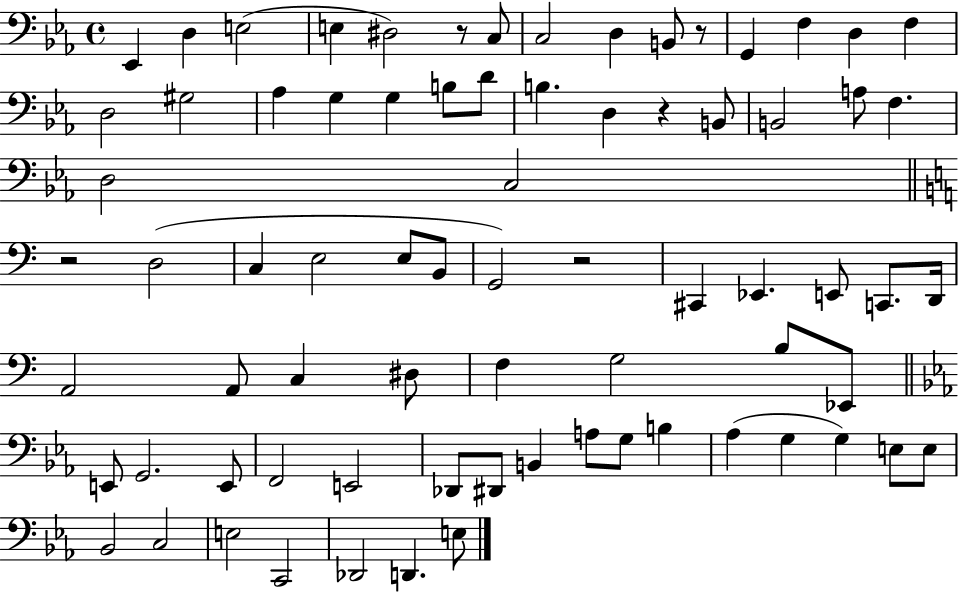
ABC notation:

X:1
T:
M:C
L:1/8
K:Eb clef=bass
E,,2 D,2 (=E,4 | =E,2 ^D,4) z C, | C,4 D,2 =B,, z | G,,2 F,2 D,2 F,2 |
D,4 ^G,4 | A,2 G,2 G,2 =B, D | =B,3 D,2 z2 =B,, | =B,,4 =A, F,3 |
D,4 C,4 ||
K:C clef=bass
z4 (D,4 | C,2 E,4 E, B,, | G,,4) z4 | ^C,,2 _E,,3 =E,, =C,,3/2 D,,/2 |
A,,4 A,, C,2 ^D, | F,2 G,4 B, _E,, ||
K:Cm clef=bass
=E,, G,,6 =E,, | F,,4 =E,,4 | _D,, ^D,, =B,,2 =A, G, =B,2 | (A,2 G,2 G,2) =E, =E, |
B,,4 C,4 | =E,4 C,,4 | _D,,4 =D,,3 =E, |]